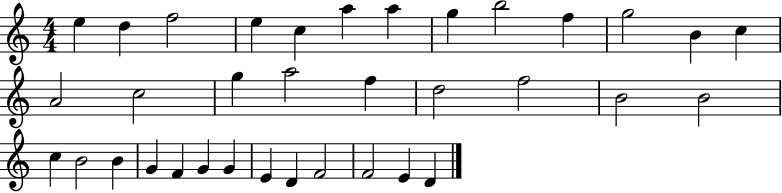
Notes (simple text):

E5/q D5/q F5/h E5/q C5/q A5/q A5/q G5/q B5/h F5/q G5/h B4/q C5/q A4/h C5/h G5/q A5/h F5/q D5/h F5/h B4/h B4/h C5/q B4/h B4/q G4/q F4/q G4/q G4/q E4/q D4/q F4/h F4/h E4/q D4/q